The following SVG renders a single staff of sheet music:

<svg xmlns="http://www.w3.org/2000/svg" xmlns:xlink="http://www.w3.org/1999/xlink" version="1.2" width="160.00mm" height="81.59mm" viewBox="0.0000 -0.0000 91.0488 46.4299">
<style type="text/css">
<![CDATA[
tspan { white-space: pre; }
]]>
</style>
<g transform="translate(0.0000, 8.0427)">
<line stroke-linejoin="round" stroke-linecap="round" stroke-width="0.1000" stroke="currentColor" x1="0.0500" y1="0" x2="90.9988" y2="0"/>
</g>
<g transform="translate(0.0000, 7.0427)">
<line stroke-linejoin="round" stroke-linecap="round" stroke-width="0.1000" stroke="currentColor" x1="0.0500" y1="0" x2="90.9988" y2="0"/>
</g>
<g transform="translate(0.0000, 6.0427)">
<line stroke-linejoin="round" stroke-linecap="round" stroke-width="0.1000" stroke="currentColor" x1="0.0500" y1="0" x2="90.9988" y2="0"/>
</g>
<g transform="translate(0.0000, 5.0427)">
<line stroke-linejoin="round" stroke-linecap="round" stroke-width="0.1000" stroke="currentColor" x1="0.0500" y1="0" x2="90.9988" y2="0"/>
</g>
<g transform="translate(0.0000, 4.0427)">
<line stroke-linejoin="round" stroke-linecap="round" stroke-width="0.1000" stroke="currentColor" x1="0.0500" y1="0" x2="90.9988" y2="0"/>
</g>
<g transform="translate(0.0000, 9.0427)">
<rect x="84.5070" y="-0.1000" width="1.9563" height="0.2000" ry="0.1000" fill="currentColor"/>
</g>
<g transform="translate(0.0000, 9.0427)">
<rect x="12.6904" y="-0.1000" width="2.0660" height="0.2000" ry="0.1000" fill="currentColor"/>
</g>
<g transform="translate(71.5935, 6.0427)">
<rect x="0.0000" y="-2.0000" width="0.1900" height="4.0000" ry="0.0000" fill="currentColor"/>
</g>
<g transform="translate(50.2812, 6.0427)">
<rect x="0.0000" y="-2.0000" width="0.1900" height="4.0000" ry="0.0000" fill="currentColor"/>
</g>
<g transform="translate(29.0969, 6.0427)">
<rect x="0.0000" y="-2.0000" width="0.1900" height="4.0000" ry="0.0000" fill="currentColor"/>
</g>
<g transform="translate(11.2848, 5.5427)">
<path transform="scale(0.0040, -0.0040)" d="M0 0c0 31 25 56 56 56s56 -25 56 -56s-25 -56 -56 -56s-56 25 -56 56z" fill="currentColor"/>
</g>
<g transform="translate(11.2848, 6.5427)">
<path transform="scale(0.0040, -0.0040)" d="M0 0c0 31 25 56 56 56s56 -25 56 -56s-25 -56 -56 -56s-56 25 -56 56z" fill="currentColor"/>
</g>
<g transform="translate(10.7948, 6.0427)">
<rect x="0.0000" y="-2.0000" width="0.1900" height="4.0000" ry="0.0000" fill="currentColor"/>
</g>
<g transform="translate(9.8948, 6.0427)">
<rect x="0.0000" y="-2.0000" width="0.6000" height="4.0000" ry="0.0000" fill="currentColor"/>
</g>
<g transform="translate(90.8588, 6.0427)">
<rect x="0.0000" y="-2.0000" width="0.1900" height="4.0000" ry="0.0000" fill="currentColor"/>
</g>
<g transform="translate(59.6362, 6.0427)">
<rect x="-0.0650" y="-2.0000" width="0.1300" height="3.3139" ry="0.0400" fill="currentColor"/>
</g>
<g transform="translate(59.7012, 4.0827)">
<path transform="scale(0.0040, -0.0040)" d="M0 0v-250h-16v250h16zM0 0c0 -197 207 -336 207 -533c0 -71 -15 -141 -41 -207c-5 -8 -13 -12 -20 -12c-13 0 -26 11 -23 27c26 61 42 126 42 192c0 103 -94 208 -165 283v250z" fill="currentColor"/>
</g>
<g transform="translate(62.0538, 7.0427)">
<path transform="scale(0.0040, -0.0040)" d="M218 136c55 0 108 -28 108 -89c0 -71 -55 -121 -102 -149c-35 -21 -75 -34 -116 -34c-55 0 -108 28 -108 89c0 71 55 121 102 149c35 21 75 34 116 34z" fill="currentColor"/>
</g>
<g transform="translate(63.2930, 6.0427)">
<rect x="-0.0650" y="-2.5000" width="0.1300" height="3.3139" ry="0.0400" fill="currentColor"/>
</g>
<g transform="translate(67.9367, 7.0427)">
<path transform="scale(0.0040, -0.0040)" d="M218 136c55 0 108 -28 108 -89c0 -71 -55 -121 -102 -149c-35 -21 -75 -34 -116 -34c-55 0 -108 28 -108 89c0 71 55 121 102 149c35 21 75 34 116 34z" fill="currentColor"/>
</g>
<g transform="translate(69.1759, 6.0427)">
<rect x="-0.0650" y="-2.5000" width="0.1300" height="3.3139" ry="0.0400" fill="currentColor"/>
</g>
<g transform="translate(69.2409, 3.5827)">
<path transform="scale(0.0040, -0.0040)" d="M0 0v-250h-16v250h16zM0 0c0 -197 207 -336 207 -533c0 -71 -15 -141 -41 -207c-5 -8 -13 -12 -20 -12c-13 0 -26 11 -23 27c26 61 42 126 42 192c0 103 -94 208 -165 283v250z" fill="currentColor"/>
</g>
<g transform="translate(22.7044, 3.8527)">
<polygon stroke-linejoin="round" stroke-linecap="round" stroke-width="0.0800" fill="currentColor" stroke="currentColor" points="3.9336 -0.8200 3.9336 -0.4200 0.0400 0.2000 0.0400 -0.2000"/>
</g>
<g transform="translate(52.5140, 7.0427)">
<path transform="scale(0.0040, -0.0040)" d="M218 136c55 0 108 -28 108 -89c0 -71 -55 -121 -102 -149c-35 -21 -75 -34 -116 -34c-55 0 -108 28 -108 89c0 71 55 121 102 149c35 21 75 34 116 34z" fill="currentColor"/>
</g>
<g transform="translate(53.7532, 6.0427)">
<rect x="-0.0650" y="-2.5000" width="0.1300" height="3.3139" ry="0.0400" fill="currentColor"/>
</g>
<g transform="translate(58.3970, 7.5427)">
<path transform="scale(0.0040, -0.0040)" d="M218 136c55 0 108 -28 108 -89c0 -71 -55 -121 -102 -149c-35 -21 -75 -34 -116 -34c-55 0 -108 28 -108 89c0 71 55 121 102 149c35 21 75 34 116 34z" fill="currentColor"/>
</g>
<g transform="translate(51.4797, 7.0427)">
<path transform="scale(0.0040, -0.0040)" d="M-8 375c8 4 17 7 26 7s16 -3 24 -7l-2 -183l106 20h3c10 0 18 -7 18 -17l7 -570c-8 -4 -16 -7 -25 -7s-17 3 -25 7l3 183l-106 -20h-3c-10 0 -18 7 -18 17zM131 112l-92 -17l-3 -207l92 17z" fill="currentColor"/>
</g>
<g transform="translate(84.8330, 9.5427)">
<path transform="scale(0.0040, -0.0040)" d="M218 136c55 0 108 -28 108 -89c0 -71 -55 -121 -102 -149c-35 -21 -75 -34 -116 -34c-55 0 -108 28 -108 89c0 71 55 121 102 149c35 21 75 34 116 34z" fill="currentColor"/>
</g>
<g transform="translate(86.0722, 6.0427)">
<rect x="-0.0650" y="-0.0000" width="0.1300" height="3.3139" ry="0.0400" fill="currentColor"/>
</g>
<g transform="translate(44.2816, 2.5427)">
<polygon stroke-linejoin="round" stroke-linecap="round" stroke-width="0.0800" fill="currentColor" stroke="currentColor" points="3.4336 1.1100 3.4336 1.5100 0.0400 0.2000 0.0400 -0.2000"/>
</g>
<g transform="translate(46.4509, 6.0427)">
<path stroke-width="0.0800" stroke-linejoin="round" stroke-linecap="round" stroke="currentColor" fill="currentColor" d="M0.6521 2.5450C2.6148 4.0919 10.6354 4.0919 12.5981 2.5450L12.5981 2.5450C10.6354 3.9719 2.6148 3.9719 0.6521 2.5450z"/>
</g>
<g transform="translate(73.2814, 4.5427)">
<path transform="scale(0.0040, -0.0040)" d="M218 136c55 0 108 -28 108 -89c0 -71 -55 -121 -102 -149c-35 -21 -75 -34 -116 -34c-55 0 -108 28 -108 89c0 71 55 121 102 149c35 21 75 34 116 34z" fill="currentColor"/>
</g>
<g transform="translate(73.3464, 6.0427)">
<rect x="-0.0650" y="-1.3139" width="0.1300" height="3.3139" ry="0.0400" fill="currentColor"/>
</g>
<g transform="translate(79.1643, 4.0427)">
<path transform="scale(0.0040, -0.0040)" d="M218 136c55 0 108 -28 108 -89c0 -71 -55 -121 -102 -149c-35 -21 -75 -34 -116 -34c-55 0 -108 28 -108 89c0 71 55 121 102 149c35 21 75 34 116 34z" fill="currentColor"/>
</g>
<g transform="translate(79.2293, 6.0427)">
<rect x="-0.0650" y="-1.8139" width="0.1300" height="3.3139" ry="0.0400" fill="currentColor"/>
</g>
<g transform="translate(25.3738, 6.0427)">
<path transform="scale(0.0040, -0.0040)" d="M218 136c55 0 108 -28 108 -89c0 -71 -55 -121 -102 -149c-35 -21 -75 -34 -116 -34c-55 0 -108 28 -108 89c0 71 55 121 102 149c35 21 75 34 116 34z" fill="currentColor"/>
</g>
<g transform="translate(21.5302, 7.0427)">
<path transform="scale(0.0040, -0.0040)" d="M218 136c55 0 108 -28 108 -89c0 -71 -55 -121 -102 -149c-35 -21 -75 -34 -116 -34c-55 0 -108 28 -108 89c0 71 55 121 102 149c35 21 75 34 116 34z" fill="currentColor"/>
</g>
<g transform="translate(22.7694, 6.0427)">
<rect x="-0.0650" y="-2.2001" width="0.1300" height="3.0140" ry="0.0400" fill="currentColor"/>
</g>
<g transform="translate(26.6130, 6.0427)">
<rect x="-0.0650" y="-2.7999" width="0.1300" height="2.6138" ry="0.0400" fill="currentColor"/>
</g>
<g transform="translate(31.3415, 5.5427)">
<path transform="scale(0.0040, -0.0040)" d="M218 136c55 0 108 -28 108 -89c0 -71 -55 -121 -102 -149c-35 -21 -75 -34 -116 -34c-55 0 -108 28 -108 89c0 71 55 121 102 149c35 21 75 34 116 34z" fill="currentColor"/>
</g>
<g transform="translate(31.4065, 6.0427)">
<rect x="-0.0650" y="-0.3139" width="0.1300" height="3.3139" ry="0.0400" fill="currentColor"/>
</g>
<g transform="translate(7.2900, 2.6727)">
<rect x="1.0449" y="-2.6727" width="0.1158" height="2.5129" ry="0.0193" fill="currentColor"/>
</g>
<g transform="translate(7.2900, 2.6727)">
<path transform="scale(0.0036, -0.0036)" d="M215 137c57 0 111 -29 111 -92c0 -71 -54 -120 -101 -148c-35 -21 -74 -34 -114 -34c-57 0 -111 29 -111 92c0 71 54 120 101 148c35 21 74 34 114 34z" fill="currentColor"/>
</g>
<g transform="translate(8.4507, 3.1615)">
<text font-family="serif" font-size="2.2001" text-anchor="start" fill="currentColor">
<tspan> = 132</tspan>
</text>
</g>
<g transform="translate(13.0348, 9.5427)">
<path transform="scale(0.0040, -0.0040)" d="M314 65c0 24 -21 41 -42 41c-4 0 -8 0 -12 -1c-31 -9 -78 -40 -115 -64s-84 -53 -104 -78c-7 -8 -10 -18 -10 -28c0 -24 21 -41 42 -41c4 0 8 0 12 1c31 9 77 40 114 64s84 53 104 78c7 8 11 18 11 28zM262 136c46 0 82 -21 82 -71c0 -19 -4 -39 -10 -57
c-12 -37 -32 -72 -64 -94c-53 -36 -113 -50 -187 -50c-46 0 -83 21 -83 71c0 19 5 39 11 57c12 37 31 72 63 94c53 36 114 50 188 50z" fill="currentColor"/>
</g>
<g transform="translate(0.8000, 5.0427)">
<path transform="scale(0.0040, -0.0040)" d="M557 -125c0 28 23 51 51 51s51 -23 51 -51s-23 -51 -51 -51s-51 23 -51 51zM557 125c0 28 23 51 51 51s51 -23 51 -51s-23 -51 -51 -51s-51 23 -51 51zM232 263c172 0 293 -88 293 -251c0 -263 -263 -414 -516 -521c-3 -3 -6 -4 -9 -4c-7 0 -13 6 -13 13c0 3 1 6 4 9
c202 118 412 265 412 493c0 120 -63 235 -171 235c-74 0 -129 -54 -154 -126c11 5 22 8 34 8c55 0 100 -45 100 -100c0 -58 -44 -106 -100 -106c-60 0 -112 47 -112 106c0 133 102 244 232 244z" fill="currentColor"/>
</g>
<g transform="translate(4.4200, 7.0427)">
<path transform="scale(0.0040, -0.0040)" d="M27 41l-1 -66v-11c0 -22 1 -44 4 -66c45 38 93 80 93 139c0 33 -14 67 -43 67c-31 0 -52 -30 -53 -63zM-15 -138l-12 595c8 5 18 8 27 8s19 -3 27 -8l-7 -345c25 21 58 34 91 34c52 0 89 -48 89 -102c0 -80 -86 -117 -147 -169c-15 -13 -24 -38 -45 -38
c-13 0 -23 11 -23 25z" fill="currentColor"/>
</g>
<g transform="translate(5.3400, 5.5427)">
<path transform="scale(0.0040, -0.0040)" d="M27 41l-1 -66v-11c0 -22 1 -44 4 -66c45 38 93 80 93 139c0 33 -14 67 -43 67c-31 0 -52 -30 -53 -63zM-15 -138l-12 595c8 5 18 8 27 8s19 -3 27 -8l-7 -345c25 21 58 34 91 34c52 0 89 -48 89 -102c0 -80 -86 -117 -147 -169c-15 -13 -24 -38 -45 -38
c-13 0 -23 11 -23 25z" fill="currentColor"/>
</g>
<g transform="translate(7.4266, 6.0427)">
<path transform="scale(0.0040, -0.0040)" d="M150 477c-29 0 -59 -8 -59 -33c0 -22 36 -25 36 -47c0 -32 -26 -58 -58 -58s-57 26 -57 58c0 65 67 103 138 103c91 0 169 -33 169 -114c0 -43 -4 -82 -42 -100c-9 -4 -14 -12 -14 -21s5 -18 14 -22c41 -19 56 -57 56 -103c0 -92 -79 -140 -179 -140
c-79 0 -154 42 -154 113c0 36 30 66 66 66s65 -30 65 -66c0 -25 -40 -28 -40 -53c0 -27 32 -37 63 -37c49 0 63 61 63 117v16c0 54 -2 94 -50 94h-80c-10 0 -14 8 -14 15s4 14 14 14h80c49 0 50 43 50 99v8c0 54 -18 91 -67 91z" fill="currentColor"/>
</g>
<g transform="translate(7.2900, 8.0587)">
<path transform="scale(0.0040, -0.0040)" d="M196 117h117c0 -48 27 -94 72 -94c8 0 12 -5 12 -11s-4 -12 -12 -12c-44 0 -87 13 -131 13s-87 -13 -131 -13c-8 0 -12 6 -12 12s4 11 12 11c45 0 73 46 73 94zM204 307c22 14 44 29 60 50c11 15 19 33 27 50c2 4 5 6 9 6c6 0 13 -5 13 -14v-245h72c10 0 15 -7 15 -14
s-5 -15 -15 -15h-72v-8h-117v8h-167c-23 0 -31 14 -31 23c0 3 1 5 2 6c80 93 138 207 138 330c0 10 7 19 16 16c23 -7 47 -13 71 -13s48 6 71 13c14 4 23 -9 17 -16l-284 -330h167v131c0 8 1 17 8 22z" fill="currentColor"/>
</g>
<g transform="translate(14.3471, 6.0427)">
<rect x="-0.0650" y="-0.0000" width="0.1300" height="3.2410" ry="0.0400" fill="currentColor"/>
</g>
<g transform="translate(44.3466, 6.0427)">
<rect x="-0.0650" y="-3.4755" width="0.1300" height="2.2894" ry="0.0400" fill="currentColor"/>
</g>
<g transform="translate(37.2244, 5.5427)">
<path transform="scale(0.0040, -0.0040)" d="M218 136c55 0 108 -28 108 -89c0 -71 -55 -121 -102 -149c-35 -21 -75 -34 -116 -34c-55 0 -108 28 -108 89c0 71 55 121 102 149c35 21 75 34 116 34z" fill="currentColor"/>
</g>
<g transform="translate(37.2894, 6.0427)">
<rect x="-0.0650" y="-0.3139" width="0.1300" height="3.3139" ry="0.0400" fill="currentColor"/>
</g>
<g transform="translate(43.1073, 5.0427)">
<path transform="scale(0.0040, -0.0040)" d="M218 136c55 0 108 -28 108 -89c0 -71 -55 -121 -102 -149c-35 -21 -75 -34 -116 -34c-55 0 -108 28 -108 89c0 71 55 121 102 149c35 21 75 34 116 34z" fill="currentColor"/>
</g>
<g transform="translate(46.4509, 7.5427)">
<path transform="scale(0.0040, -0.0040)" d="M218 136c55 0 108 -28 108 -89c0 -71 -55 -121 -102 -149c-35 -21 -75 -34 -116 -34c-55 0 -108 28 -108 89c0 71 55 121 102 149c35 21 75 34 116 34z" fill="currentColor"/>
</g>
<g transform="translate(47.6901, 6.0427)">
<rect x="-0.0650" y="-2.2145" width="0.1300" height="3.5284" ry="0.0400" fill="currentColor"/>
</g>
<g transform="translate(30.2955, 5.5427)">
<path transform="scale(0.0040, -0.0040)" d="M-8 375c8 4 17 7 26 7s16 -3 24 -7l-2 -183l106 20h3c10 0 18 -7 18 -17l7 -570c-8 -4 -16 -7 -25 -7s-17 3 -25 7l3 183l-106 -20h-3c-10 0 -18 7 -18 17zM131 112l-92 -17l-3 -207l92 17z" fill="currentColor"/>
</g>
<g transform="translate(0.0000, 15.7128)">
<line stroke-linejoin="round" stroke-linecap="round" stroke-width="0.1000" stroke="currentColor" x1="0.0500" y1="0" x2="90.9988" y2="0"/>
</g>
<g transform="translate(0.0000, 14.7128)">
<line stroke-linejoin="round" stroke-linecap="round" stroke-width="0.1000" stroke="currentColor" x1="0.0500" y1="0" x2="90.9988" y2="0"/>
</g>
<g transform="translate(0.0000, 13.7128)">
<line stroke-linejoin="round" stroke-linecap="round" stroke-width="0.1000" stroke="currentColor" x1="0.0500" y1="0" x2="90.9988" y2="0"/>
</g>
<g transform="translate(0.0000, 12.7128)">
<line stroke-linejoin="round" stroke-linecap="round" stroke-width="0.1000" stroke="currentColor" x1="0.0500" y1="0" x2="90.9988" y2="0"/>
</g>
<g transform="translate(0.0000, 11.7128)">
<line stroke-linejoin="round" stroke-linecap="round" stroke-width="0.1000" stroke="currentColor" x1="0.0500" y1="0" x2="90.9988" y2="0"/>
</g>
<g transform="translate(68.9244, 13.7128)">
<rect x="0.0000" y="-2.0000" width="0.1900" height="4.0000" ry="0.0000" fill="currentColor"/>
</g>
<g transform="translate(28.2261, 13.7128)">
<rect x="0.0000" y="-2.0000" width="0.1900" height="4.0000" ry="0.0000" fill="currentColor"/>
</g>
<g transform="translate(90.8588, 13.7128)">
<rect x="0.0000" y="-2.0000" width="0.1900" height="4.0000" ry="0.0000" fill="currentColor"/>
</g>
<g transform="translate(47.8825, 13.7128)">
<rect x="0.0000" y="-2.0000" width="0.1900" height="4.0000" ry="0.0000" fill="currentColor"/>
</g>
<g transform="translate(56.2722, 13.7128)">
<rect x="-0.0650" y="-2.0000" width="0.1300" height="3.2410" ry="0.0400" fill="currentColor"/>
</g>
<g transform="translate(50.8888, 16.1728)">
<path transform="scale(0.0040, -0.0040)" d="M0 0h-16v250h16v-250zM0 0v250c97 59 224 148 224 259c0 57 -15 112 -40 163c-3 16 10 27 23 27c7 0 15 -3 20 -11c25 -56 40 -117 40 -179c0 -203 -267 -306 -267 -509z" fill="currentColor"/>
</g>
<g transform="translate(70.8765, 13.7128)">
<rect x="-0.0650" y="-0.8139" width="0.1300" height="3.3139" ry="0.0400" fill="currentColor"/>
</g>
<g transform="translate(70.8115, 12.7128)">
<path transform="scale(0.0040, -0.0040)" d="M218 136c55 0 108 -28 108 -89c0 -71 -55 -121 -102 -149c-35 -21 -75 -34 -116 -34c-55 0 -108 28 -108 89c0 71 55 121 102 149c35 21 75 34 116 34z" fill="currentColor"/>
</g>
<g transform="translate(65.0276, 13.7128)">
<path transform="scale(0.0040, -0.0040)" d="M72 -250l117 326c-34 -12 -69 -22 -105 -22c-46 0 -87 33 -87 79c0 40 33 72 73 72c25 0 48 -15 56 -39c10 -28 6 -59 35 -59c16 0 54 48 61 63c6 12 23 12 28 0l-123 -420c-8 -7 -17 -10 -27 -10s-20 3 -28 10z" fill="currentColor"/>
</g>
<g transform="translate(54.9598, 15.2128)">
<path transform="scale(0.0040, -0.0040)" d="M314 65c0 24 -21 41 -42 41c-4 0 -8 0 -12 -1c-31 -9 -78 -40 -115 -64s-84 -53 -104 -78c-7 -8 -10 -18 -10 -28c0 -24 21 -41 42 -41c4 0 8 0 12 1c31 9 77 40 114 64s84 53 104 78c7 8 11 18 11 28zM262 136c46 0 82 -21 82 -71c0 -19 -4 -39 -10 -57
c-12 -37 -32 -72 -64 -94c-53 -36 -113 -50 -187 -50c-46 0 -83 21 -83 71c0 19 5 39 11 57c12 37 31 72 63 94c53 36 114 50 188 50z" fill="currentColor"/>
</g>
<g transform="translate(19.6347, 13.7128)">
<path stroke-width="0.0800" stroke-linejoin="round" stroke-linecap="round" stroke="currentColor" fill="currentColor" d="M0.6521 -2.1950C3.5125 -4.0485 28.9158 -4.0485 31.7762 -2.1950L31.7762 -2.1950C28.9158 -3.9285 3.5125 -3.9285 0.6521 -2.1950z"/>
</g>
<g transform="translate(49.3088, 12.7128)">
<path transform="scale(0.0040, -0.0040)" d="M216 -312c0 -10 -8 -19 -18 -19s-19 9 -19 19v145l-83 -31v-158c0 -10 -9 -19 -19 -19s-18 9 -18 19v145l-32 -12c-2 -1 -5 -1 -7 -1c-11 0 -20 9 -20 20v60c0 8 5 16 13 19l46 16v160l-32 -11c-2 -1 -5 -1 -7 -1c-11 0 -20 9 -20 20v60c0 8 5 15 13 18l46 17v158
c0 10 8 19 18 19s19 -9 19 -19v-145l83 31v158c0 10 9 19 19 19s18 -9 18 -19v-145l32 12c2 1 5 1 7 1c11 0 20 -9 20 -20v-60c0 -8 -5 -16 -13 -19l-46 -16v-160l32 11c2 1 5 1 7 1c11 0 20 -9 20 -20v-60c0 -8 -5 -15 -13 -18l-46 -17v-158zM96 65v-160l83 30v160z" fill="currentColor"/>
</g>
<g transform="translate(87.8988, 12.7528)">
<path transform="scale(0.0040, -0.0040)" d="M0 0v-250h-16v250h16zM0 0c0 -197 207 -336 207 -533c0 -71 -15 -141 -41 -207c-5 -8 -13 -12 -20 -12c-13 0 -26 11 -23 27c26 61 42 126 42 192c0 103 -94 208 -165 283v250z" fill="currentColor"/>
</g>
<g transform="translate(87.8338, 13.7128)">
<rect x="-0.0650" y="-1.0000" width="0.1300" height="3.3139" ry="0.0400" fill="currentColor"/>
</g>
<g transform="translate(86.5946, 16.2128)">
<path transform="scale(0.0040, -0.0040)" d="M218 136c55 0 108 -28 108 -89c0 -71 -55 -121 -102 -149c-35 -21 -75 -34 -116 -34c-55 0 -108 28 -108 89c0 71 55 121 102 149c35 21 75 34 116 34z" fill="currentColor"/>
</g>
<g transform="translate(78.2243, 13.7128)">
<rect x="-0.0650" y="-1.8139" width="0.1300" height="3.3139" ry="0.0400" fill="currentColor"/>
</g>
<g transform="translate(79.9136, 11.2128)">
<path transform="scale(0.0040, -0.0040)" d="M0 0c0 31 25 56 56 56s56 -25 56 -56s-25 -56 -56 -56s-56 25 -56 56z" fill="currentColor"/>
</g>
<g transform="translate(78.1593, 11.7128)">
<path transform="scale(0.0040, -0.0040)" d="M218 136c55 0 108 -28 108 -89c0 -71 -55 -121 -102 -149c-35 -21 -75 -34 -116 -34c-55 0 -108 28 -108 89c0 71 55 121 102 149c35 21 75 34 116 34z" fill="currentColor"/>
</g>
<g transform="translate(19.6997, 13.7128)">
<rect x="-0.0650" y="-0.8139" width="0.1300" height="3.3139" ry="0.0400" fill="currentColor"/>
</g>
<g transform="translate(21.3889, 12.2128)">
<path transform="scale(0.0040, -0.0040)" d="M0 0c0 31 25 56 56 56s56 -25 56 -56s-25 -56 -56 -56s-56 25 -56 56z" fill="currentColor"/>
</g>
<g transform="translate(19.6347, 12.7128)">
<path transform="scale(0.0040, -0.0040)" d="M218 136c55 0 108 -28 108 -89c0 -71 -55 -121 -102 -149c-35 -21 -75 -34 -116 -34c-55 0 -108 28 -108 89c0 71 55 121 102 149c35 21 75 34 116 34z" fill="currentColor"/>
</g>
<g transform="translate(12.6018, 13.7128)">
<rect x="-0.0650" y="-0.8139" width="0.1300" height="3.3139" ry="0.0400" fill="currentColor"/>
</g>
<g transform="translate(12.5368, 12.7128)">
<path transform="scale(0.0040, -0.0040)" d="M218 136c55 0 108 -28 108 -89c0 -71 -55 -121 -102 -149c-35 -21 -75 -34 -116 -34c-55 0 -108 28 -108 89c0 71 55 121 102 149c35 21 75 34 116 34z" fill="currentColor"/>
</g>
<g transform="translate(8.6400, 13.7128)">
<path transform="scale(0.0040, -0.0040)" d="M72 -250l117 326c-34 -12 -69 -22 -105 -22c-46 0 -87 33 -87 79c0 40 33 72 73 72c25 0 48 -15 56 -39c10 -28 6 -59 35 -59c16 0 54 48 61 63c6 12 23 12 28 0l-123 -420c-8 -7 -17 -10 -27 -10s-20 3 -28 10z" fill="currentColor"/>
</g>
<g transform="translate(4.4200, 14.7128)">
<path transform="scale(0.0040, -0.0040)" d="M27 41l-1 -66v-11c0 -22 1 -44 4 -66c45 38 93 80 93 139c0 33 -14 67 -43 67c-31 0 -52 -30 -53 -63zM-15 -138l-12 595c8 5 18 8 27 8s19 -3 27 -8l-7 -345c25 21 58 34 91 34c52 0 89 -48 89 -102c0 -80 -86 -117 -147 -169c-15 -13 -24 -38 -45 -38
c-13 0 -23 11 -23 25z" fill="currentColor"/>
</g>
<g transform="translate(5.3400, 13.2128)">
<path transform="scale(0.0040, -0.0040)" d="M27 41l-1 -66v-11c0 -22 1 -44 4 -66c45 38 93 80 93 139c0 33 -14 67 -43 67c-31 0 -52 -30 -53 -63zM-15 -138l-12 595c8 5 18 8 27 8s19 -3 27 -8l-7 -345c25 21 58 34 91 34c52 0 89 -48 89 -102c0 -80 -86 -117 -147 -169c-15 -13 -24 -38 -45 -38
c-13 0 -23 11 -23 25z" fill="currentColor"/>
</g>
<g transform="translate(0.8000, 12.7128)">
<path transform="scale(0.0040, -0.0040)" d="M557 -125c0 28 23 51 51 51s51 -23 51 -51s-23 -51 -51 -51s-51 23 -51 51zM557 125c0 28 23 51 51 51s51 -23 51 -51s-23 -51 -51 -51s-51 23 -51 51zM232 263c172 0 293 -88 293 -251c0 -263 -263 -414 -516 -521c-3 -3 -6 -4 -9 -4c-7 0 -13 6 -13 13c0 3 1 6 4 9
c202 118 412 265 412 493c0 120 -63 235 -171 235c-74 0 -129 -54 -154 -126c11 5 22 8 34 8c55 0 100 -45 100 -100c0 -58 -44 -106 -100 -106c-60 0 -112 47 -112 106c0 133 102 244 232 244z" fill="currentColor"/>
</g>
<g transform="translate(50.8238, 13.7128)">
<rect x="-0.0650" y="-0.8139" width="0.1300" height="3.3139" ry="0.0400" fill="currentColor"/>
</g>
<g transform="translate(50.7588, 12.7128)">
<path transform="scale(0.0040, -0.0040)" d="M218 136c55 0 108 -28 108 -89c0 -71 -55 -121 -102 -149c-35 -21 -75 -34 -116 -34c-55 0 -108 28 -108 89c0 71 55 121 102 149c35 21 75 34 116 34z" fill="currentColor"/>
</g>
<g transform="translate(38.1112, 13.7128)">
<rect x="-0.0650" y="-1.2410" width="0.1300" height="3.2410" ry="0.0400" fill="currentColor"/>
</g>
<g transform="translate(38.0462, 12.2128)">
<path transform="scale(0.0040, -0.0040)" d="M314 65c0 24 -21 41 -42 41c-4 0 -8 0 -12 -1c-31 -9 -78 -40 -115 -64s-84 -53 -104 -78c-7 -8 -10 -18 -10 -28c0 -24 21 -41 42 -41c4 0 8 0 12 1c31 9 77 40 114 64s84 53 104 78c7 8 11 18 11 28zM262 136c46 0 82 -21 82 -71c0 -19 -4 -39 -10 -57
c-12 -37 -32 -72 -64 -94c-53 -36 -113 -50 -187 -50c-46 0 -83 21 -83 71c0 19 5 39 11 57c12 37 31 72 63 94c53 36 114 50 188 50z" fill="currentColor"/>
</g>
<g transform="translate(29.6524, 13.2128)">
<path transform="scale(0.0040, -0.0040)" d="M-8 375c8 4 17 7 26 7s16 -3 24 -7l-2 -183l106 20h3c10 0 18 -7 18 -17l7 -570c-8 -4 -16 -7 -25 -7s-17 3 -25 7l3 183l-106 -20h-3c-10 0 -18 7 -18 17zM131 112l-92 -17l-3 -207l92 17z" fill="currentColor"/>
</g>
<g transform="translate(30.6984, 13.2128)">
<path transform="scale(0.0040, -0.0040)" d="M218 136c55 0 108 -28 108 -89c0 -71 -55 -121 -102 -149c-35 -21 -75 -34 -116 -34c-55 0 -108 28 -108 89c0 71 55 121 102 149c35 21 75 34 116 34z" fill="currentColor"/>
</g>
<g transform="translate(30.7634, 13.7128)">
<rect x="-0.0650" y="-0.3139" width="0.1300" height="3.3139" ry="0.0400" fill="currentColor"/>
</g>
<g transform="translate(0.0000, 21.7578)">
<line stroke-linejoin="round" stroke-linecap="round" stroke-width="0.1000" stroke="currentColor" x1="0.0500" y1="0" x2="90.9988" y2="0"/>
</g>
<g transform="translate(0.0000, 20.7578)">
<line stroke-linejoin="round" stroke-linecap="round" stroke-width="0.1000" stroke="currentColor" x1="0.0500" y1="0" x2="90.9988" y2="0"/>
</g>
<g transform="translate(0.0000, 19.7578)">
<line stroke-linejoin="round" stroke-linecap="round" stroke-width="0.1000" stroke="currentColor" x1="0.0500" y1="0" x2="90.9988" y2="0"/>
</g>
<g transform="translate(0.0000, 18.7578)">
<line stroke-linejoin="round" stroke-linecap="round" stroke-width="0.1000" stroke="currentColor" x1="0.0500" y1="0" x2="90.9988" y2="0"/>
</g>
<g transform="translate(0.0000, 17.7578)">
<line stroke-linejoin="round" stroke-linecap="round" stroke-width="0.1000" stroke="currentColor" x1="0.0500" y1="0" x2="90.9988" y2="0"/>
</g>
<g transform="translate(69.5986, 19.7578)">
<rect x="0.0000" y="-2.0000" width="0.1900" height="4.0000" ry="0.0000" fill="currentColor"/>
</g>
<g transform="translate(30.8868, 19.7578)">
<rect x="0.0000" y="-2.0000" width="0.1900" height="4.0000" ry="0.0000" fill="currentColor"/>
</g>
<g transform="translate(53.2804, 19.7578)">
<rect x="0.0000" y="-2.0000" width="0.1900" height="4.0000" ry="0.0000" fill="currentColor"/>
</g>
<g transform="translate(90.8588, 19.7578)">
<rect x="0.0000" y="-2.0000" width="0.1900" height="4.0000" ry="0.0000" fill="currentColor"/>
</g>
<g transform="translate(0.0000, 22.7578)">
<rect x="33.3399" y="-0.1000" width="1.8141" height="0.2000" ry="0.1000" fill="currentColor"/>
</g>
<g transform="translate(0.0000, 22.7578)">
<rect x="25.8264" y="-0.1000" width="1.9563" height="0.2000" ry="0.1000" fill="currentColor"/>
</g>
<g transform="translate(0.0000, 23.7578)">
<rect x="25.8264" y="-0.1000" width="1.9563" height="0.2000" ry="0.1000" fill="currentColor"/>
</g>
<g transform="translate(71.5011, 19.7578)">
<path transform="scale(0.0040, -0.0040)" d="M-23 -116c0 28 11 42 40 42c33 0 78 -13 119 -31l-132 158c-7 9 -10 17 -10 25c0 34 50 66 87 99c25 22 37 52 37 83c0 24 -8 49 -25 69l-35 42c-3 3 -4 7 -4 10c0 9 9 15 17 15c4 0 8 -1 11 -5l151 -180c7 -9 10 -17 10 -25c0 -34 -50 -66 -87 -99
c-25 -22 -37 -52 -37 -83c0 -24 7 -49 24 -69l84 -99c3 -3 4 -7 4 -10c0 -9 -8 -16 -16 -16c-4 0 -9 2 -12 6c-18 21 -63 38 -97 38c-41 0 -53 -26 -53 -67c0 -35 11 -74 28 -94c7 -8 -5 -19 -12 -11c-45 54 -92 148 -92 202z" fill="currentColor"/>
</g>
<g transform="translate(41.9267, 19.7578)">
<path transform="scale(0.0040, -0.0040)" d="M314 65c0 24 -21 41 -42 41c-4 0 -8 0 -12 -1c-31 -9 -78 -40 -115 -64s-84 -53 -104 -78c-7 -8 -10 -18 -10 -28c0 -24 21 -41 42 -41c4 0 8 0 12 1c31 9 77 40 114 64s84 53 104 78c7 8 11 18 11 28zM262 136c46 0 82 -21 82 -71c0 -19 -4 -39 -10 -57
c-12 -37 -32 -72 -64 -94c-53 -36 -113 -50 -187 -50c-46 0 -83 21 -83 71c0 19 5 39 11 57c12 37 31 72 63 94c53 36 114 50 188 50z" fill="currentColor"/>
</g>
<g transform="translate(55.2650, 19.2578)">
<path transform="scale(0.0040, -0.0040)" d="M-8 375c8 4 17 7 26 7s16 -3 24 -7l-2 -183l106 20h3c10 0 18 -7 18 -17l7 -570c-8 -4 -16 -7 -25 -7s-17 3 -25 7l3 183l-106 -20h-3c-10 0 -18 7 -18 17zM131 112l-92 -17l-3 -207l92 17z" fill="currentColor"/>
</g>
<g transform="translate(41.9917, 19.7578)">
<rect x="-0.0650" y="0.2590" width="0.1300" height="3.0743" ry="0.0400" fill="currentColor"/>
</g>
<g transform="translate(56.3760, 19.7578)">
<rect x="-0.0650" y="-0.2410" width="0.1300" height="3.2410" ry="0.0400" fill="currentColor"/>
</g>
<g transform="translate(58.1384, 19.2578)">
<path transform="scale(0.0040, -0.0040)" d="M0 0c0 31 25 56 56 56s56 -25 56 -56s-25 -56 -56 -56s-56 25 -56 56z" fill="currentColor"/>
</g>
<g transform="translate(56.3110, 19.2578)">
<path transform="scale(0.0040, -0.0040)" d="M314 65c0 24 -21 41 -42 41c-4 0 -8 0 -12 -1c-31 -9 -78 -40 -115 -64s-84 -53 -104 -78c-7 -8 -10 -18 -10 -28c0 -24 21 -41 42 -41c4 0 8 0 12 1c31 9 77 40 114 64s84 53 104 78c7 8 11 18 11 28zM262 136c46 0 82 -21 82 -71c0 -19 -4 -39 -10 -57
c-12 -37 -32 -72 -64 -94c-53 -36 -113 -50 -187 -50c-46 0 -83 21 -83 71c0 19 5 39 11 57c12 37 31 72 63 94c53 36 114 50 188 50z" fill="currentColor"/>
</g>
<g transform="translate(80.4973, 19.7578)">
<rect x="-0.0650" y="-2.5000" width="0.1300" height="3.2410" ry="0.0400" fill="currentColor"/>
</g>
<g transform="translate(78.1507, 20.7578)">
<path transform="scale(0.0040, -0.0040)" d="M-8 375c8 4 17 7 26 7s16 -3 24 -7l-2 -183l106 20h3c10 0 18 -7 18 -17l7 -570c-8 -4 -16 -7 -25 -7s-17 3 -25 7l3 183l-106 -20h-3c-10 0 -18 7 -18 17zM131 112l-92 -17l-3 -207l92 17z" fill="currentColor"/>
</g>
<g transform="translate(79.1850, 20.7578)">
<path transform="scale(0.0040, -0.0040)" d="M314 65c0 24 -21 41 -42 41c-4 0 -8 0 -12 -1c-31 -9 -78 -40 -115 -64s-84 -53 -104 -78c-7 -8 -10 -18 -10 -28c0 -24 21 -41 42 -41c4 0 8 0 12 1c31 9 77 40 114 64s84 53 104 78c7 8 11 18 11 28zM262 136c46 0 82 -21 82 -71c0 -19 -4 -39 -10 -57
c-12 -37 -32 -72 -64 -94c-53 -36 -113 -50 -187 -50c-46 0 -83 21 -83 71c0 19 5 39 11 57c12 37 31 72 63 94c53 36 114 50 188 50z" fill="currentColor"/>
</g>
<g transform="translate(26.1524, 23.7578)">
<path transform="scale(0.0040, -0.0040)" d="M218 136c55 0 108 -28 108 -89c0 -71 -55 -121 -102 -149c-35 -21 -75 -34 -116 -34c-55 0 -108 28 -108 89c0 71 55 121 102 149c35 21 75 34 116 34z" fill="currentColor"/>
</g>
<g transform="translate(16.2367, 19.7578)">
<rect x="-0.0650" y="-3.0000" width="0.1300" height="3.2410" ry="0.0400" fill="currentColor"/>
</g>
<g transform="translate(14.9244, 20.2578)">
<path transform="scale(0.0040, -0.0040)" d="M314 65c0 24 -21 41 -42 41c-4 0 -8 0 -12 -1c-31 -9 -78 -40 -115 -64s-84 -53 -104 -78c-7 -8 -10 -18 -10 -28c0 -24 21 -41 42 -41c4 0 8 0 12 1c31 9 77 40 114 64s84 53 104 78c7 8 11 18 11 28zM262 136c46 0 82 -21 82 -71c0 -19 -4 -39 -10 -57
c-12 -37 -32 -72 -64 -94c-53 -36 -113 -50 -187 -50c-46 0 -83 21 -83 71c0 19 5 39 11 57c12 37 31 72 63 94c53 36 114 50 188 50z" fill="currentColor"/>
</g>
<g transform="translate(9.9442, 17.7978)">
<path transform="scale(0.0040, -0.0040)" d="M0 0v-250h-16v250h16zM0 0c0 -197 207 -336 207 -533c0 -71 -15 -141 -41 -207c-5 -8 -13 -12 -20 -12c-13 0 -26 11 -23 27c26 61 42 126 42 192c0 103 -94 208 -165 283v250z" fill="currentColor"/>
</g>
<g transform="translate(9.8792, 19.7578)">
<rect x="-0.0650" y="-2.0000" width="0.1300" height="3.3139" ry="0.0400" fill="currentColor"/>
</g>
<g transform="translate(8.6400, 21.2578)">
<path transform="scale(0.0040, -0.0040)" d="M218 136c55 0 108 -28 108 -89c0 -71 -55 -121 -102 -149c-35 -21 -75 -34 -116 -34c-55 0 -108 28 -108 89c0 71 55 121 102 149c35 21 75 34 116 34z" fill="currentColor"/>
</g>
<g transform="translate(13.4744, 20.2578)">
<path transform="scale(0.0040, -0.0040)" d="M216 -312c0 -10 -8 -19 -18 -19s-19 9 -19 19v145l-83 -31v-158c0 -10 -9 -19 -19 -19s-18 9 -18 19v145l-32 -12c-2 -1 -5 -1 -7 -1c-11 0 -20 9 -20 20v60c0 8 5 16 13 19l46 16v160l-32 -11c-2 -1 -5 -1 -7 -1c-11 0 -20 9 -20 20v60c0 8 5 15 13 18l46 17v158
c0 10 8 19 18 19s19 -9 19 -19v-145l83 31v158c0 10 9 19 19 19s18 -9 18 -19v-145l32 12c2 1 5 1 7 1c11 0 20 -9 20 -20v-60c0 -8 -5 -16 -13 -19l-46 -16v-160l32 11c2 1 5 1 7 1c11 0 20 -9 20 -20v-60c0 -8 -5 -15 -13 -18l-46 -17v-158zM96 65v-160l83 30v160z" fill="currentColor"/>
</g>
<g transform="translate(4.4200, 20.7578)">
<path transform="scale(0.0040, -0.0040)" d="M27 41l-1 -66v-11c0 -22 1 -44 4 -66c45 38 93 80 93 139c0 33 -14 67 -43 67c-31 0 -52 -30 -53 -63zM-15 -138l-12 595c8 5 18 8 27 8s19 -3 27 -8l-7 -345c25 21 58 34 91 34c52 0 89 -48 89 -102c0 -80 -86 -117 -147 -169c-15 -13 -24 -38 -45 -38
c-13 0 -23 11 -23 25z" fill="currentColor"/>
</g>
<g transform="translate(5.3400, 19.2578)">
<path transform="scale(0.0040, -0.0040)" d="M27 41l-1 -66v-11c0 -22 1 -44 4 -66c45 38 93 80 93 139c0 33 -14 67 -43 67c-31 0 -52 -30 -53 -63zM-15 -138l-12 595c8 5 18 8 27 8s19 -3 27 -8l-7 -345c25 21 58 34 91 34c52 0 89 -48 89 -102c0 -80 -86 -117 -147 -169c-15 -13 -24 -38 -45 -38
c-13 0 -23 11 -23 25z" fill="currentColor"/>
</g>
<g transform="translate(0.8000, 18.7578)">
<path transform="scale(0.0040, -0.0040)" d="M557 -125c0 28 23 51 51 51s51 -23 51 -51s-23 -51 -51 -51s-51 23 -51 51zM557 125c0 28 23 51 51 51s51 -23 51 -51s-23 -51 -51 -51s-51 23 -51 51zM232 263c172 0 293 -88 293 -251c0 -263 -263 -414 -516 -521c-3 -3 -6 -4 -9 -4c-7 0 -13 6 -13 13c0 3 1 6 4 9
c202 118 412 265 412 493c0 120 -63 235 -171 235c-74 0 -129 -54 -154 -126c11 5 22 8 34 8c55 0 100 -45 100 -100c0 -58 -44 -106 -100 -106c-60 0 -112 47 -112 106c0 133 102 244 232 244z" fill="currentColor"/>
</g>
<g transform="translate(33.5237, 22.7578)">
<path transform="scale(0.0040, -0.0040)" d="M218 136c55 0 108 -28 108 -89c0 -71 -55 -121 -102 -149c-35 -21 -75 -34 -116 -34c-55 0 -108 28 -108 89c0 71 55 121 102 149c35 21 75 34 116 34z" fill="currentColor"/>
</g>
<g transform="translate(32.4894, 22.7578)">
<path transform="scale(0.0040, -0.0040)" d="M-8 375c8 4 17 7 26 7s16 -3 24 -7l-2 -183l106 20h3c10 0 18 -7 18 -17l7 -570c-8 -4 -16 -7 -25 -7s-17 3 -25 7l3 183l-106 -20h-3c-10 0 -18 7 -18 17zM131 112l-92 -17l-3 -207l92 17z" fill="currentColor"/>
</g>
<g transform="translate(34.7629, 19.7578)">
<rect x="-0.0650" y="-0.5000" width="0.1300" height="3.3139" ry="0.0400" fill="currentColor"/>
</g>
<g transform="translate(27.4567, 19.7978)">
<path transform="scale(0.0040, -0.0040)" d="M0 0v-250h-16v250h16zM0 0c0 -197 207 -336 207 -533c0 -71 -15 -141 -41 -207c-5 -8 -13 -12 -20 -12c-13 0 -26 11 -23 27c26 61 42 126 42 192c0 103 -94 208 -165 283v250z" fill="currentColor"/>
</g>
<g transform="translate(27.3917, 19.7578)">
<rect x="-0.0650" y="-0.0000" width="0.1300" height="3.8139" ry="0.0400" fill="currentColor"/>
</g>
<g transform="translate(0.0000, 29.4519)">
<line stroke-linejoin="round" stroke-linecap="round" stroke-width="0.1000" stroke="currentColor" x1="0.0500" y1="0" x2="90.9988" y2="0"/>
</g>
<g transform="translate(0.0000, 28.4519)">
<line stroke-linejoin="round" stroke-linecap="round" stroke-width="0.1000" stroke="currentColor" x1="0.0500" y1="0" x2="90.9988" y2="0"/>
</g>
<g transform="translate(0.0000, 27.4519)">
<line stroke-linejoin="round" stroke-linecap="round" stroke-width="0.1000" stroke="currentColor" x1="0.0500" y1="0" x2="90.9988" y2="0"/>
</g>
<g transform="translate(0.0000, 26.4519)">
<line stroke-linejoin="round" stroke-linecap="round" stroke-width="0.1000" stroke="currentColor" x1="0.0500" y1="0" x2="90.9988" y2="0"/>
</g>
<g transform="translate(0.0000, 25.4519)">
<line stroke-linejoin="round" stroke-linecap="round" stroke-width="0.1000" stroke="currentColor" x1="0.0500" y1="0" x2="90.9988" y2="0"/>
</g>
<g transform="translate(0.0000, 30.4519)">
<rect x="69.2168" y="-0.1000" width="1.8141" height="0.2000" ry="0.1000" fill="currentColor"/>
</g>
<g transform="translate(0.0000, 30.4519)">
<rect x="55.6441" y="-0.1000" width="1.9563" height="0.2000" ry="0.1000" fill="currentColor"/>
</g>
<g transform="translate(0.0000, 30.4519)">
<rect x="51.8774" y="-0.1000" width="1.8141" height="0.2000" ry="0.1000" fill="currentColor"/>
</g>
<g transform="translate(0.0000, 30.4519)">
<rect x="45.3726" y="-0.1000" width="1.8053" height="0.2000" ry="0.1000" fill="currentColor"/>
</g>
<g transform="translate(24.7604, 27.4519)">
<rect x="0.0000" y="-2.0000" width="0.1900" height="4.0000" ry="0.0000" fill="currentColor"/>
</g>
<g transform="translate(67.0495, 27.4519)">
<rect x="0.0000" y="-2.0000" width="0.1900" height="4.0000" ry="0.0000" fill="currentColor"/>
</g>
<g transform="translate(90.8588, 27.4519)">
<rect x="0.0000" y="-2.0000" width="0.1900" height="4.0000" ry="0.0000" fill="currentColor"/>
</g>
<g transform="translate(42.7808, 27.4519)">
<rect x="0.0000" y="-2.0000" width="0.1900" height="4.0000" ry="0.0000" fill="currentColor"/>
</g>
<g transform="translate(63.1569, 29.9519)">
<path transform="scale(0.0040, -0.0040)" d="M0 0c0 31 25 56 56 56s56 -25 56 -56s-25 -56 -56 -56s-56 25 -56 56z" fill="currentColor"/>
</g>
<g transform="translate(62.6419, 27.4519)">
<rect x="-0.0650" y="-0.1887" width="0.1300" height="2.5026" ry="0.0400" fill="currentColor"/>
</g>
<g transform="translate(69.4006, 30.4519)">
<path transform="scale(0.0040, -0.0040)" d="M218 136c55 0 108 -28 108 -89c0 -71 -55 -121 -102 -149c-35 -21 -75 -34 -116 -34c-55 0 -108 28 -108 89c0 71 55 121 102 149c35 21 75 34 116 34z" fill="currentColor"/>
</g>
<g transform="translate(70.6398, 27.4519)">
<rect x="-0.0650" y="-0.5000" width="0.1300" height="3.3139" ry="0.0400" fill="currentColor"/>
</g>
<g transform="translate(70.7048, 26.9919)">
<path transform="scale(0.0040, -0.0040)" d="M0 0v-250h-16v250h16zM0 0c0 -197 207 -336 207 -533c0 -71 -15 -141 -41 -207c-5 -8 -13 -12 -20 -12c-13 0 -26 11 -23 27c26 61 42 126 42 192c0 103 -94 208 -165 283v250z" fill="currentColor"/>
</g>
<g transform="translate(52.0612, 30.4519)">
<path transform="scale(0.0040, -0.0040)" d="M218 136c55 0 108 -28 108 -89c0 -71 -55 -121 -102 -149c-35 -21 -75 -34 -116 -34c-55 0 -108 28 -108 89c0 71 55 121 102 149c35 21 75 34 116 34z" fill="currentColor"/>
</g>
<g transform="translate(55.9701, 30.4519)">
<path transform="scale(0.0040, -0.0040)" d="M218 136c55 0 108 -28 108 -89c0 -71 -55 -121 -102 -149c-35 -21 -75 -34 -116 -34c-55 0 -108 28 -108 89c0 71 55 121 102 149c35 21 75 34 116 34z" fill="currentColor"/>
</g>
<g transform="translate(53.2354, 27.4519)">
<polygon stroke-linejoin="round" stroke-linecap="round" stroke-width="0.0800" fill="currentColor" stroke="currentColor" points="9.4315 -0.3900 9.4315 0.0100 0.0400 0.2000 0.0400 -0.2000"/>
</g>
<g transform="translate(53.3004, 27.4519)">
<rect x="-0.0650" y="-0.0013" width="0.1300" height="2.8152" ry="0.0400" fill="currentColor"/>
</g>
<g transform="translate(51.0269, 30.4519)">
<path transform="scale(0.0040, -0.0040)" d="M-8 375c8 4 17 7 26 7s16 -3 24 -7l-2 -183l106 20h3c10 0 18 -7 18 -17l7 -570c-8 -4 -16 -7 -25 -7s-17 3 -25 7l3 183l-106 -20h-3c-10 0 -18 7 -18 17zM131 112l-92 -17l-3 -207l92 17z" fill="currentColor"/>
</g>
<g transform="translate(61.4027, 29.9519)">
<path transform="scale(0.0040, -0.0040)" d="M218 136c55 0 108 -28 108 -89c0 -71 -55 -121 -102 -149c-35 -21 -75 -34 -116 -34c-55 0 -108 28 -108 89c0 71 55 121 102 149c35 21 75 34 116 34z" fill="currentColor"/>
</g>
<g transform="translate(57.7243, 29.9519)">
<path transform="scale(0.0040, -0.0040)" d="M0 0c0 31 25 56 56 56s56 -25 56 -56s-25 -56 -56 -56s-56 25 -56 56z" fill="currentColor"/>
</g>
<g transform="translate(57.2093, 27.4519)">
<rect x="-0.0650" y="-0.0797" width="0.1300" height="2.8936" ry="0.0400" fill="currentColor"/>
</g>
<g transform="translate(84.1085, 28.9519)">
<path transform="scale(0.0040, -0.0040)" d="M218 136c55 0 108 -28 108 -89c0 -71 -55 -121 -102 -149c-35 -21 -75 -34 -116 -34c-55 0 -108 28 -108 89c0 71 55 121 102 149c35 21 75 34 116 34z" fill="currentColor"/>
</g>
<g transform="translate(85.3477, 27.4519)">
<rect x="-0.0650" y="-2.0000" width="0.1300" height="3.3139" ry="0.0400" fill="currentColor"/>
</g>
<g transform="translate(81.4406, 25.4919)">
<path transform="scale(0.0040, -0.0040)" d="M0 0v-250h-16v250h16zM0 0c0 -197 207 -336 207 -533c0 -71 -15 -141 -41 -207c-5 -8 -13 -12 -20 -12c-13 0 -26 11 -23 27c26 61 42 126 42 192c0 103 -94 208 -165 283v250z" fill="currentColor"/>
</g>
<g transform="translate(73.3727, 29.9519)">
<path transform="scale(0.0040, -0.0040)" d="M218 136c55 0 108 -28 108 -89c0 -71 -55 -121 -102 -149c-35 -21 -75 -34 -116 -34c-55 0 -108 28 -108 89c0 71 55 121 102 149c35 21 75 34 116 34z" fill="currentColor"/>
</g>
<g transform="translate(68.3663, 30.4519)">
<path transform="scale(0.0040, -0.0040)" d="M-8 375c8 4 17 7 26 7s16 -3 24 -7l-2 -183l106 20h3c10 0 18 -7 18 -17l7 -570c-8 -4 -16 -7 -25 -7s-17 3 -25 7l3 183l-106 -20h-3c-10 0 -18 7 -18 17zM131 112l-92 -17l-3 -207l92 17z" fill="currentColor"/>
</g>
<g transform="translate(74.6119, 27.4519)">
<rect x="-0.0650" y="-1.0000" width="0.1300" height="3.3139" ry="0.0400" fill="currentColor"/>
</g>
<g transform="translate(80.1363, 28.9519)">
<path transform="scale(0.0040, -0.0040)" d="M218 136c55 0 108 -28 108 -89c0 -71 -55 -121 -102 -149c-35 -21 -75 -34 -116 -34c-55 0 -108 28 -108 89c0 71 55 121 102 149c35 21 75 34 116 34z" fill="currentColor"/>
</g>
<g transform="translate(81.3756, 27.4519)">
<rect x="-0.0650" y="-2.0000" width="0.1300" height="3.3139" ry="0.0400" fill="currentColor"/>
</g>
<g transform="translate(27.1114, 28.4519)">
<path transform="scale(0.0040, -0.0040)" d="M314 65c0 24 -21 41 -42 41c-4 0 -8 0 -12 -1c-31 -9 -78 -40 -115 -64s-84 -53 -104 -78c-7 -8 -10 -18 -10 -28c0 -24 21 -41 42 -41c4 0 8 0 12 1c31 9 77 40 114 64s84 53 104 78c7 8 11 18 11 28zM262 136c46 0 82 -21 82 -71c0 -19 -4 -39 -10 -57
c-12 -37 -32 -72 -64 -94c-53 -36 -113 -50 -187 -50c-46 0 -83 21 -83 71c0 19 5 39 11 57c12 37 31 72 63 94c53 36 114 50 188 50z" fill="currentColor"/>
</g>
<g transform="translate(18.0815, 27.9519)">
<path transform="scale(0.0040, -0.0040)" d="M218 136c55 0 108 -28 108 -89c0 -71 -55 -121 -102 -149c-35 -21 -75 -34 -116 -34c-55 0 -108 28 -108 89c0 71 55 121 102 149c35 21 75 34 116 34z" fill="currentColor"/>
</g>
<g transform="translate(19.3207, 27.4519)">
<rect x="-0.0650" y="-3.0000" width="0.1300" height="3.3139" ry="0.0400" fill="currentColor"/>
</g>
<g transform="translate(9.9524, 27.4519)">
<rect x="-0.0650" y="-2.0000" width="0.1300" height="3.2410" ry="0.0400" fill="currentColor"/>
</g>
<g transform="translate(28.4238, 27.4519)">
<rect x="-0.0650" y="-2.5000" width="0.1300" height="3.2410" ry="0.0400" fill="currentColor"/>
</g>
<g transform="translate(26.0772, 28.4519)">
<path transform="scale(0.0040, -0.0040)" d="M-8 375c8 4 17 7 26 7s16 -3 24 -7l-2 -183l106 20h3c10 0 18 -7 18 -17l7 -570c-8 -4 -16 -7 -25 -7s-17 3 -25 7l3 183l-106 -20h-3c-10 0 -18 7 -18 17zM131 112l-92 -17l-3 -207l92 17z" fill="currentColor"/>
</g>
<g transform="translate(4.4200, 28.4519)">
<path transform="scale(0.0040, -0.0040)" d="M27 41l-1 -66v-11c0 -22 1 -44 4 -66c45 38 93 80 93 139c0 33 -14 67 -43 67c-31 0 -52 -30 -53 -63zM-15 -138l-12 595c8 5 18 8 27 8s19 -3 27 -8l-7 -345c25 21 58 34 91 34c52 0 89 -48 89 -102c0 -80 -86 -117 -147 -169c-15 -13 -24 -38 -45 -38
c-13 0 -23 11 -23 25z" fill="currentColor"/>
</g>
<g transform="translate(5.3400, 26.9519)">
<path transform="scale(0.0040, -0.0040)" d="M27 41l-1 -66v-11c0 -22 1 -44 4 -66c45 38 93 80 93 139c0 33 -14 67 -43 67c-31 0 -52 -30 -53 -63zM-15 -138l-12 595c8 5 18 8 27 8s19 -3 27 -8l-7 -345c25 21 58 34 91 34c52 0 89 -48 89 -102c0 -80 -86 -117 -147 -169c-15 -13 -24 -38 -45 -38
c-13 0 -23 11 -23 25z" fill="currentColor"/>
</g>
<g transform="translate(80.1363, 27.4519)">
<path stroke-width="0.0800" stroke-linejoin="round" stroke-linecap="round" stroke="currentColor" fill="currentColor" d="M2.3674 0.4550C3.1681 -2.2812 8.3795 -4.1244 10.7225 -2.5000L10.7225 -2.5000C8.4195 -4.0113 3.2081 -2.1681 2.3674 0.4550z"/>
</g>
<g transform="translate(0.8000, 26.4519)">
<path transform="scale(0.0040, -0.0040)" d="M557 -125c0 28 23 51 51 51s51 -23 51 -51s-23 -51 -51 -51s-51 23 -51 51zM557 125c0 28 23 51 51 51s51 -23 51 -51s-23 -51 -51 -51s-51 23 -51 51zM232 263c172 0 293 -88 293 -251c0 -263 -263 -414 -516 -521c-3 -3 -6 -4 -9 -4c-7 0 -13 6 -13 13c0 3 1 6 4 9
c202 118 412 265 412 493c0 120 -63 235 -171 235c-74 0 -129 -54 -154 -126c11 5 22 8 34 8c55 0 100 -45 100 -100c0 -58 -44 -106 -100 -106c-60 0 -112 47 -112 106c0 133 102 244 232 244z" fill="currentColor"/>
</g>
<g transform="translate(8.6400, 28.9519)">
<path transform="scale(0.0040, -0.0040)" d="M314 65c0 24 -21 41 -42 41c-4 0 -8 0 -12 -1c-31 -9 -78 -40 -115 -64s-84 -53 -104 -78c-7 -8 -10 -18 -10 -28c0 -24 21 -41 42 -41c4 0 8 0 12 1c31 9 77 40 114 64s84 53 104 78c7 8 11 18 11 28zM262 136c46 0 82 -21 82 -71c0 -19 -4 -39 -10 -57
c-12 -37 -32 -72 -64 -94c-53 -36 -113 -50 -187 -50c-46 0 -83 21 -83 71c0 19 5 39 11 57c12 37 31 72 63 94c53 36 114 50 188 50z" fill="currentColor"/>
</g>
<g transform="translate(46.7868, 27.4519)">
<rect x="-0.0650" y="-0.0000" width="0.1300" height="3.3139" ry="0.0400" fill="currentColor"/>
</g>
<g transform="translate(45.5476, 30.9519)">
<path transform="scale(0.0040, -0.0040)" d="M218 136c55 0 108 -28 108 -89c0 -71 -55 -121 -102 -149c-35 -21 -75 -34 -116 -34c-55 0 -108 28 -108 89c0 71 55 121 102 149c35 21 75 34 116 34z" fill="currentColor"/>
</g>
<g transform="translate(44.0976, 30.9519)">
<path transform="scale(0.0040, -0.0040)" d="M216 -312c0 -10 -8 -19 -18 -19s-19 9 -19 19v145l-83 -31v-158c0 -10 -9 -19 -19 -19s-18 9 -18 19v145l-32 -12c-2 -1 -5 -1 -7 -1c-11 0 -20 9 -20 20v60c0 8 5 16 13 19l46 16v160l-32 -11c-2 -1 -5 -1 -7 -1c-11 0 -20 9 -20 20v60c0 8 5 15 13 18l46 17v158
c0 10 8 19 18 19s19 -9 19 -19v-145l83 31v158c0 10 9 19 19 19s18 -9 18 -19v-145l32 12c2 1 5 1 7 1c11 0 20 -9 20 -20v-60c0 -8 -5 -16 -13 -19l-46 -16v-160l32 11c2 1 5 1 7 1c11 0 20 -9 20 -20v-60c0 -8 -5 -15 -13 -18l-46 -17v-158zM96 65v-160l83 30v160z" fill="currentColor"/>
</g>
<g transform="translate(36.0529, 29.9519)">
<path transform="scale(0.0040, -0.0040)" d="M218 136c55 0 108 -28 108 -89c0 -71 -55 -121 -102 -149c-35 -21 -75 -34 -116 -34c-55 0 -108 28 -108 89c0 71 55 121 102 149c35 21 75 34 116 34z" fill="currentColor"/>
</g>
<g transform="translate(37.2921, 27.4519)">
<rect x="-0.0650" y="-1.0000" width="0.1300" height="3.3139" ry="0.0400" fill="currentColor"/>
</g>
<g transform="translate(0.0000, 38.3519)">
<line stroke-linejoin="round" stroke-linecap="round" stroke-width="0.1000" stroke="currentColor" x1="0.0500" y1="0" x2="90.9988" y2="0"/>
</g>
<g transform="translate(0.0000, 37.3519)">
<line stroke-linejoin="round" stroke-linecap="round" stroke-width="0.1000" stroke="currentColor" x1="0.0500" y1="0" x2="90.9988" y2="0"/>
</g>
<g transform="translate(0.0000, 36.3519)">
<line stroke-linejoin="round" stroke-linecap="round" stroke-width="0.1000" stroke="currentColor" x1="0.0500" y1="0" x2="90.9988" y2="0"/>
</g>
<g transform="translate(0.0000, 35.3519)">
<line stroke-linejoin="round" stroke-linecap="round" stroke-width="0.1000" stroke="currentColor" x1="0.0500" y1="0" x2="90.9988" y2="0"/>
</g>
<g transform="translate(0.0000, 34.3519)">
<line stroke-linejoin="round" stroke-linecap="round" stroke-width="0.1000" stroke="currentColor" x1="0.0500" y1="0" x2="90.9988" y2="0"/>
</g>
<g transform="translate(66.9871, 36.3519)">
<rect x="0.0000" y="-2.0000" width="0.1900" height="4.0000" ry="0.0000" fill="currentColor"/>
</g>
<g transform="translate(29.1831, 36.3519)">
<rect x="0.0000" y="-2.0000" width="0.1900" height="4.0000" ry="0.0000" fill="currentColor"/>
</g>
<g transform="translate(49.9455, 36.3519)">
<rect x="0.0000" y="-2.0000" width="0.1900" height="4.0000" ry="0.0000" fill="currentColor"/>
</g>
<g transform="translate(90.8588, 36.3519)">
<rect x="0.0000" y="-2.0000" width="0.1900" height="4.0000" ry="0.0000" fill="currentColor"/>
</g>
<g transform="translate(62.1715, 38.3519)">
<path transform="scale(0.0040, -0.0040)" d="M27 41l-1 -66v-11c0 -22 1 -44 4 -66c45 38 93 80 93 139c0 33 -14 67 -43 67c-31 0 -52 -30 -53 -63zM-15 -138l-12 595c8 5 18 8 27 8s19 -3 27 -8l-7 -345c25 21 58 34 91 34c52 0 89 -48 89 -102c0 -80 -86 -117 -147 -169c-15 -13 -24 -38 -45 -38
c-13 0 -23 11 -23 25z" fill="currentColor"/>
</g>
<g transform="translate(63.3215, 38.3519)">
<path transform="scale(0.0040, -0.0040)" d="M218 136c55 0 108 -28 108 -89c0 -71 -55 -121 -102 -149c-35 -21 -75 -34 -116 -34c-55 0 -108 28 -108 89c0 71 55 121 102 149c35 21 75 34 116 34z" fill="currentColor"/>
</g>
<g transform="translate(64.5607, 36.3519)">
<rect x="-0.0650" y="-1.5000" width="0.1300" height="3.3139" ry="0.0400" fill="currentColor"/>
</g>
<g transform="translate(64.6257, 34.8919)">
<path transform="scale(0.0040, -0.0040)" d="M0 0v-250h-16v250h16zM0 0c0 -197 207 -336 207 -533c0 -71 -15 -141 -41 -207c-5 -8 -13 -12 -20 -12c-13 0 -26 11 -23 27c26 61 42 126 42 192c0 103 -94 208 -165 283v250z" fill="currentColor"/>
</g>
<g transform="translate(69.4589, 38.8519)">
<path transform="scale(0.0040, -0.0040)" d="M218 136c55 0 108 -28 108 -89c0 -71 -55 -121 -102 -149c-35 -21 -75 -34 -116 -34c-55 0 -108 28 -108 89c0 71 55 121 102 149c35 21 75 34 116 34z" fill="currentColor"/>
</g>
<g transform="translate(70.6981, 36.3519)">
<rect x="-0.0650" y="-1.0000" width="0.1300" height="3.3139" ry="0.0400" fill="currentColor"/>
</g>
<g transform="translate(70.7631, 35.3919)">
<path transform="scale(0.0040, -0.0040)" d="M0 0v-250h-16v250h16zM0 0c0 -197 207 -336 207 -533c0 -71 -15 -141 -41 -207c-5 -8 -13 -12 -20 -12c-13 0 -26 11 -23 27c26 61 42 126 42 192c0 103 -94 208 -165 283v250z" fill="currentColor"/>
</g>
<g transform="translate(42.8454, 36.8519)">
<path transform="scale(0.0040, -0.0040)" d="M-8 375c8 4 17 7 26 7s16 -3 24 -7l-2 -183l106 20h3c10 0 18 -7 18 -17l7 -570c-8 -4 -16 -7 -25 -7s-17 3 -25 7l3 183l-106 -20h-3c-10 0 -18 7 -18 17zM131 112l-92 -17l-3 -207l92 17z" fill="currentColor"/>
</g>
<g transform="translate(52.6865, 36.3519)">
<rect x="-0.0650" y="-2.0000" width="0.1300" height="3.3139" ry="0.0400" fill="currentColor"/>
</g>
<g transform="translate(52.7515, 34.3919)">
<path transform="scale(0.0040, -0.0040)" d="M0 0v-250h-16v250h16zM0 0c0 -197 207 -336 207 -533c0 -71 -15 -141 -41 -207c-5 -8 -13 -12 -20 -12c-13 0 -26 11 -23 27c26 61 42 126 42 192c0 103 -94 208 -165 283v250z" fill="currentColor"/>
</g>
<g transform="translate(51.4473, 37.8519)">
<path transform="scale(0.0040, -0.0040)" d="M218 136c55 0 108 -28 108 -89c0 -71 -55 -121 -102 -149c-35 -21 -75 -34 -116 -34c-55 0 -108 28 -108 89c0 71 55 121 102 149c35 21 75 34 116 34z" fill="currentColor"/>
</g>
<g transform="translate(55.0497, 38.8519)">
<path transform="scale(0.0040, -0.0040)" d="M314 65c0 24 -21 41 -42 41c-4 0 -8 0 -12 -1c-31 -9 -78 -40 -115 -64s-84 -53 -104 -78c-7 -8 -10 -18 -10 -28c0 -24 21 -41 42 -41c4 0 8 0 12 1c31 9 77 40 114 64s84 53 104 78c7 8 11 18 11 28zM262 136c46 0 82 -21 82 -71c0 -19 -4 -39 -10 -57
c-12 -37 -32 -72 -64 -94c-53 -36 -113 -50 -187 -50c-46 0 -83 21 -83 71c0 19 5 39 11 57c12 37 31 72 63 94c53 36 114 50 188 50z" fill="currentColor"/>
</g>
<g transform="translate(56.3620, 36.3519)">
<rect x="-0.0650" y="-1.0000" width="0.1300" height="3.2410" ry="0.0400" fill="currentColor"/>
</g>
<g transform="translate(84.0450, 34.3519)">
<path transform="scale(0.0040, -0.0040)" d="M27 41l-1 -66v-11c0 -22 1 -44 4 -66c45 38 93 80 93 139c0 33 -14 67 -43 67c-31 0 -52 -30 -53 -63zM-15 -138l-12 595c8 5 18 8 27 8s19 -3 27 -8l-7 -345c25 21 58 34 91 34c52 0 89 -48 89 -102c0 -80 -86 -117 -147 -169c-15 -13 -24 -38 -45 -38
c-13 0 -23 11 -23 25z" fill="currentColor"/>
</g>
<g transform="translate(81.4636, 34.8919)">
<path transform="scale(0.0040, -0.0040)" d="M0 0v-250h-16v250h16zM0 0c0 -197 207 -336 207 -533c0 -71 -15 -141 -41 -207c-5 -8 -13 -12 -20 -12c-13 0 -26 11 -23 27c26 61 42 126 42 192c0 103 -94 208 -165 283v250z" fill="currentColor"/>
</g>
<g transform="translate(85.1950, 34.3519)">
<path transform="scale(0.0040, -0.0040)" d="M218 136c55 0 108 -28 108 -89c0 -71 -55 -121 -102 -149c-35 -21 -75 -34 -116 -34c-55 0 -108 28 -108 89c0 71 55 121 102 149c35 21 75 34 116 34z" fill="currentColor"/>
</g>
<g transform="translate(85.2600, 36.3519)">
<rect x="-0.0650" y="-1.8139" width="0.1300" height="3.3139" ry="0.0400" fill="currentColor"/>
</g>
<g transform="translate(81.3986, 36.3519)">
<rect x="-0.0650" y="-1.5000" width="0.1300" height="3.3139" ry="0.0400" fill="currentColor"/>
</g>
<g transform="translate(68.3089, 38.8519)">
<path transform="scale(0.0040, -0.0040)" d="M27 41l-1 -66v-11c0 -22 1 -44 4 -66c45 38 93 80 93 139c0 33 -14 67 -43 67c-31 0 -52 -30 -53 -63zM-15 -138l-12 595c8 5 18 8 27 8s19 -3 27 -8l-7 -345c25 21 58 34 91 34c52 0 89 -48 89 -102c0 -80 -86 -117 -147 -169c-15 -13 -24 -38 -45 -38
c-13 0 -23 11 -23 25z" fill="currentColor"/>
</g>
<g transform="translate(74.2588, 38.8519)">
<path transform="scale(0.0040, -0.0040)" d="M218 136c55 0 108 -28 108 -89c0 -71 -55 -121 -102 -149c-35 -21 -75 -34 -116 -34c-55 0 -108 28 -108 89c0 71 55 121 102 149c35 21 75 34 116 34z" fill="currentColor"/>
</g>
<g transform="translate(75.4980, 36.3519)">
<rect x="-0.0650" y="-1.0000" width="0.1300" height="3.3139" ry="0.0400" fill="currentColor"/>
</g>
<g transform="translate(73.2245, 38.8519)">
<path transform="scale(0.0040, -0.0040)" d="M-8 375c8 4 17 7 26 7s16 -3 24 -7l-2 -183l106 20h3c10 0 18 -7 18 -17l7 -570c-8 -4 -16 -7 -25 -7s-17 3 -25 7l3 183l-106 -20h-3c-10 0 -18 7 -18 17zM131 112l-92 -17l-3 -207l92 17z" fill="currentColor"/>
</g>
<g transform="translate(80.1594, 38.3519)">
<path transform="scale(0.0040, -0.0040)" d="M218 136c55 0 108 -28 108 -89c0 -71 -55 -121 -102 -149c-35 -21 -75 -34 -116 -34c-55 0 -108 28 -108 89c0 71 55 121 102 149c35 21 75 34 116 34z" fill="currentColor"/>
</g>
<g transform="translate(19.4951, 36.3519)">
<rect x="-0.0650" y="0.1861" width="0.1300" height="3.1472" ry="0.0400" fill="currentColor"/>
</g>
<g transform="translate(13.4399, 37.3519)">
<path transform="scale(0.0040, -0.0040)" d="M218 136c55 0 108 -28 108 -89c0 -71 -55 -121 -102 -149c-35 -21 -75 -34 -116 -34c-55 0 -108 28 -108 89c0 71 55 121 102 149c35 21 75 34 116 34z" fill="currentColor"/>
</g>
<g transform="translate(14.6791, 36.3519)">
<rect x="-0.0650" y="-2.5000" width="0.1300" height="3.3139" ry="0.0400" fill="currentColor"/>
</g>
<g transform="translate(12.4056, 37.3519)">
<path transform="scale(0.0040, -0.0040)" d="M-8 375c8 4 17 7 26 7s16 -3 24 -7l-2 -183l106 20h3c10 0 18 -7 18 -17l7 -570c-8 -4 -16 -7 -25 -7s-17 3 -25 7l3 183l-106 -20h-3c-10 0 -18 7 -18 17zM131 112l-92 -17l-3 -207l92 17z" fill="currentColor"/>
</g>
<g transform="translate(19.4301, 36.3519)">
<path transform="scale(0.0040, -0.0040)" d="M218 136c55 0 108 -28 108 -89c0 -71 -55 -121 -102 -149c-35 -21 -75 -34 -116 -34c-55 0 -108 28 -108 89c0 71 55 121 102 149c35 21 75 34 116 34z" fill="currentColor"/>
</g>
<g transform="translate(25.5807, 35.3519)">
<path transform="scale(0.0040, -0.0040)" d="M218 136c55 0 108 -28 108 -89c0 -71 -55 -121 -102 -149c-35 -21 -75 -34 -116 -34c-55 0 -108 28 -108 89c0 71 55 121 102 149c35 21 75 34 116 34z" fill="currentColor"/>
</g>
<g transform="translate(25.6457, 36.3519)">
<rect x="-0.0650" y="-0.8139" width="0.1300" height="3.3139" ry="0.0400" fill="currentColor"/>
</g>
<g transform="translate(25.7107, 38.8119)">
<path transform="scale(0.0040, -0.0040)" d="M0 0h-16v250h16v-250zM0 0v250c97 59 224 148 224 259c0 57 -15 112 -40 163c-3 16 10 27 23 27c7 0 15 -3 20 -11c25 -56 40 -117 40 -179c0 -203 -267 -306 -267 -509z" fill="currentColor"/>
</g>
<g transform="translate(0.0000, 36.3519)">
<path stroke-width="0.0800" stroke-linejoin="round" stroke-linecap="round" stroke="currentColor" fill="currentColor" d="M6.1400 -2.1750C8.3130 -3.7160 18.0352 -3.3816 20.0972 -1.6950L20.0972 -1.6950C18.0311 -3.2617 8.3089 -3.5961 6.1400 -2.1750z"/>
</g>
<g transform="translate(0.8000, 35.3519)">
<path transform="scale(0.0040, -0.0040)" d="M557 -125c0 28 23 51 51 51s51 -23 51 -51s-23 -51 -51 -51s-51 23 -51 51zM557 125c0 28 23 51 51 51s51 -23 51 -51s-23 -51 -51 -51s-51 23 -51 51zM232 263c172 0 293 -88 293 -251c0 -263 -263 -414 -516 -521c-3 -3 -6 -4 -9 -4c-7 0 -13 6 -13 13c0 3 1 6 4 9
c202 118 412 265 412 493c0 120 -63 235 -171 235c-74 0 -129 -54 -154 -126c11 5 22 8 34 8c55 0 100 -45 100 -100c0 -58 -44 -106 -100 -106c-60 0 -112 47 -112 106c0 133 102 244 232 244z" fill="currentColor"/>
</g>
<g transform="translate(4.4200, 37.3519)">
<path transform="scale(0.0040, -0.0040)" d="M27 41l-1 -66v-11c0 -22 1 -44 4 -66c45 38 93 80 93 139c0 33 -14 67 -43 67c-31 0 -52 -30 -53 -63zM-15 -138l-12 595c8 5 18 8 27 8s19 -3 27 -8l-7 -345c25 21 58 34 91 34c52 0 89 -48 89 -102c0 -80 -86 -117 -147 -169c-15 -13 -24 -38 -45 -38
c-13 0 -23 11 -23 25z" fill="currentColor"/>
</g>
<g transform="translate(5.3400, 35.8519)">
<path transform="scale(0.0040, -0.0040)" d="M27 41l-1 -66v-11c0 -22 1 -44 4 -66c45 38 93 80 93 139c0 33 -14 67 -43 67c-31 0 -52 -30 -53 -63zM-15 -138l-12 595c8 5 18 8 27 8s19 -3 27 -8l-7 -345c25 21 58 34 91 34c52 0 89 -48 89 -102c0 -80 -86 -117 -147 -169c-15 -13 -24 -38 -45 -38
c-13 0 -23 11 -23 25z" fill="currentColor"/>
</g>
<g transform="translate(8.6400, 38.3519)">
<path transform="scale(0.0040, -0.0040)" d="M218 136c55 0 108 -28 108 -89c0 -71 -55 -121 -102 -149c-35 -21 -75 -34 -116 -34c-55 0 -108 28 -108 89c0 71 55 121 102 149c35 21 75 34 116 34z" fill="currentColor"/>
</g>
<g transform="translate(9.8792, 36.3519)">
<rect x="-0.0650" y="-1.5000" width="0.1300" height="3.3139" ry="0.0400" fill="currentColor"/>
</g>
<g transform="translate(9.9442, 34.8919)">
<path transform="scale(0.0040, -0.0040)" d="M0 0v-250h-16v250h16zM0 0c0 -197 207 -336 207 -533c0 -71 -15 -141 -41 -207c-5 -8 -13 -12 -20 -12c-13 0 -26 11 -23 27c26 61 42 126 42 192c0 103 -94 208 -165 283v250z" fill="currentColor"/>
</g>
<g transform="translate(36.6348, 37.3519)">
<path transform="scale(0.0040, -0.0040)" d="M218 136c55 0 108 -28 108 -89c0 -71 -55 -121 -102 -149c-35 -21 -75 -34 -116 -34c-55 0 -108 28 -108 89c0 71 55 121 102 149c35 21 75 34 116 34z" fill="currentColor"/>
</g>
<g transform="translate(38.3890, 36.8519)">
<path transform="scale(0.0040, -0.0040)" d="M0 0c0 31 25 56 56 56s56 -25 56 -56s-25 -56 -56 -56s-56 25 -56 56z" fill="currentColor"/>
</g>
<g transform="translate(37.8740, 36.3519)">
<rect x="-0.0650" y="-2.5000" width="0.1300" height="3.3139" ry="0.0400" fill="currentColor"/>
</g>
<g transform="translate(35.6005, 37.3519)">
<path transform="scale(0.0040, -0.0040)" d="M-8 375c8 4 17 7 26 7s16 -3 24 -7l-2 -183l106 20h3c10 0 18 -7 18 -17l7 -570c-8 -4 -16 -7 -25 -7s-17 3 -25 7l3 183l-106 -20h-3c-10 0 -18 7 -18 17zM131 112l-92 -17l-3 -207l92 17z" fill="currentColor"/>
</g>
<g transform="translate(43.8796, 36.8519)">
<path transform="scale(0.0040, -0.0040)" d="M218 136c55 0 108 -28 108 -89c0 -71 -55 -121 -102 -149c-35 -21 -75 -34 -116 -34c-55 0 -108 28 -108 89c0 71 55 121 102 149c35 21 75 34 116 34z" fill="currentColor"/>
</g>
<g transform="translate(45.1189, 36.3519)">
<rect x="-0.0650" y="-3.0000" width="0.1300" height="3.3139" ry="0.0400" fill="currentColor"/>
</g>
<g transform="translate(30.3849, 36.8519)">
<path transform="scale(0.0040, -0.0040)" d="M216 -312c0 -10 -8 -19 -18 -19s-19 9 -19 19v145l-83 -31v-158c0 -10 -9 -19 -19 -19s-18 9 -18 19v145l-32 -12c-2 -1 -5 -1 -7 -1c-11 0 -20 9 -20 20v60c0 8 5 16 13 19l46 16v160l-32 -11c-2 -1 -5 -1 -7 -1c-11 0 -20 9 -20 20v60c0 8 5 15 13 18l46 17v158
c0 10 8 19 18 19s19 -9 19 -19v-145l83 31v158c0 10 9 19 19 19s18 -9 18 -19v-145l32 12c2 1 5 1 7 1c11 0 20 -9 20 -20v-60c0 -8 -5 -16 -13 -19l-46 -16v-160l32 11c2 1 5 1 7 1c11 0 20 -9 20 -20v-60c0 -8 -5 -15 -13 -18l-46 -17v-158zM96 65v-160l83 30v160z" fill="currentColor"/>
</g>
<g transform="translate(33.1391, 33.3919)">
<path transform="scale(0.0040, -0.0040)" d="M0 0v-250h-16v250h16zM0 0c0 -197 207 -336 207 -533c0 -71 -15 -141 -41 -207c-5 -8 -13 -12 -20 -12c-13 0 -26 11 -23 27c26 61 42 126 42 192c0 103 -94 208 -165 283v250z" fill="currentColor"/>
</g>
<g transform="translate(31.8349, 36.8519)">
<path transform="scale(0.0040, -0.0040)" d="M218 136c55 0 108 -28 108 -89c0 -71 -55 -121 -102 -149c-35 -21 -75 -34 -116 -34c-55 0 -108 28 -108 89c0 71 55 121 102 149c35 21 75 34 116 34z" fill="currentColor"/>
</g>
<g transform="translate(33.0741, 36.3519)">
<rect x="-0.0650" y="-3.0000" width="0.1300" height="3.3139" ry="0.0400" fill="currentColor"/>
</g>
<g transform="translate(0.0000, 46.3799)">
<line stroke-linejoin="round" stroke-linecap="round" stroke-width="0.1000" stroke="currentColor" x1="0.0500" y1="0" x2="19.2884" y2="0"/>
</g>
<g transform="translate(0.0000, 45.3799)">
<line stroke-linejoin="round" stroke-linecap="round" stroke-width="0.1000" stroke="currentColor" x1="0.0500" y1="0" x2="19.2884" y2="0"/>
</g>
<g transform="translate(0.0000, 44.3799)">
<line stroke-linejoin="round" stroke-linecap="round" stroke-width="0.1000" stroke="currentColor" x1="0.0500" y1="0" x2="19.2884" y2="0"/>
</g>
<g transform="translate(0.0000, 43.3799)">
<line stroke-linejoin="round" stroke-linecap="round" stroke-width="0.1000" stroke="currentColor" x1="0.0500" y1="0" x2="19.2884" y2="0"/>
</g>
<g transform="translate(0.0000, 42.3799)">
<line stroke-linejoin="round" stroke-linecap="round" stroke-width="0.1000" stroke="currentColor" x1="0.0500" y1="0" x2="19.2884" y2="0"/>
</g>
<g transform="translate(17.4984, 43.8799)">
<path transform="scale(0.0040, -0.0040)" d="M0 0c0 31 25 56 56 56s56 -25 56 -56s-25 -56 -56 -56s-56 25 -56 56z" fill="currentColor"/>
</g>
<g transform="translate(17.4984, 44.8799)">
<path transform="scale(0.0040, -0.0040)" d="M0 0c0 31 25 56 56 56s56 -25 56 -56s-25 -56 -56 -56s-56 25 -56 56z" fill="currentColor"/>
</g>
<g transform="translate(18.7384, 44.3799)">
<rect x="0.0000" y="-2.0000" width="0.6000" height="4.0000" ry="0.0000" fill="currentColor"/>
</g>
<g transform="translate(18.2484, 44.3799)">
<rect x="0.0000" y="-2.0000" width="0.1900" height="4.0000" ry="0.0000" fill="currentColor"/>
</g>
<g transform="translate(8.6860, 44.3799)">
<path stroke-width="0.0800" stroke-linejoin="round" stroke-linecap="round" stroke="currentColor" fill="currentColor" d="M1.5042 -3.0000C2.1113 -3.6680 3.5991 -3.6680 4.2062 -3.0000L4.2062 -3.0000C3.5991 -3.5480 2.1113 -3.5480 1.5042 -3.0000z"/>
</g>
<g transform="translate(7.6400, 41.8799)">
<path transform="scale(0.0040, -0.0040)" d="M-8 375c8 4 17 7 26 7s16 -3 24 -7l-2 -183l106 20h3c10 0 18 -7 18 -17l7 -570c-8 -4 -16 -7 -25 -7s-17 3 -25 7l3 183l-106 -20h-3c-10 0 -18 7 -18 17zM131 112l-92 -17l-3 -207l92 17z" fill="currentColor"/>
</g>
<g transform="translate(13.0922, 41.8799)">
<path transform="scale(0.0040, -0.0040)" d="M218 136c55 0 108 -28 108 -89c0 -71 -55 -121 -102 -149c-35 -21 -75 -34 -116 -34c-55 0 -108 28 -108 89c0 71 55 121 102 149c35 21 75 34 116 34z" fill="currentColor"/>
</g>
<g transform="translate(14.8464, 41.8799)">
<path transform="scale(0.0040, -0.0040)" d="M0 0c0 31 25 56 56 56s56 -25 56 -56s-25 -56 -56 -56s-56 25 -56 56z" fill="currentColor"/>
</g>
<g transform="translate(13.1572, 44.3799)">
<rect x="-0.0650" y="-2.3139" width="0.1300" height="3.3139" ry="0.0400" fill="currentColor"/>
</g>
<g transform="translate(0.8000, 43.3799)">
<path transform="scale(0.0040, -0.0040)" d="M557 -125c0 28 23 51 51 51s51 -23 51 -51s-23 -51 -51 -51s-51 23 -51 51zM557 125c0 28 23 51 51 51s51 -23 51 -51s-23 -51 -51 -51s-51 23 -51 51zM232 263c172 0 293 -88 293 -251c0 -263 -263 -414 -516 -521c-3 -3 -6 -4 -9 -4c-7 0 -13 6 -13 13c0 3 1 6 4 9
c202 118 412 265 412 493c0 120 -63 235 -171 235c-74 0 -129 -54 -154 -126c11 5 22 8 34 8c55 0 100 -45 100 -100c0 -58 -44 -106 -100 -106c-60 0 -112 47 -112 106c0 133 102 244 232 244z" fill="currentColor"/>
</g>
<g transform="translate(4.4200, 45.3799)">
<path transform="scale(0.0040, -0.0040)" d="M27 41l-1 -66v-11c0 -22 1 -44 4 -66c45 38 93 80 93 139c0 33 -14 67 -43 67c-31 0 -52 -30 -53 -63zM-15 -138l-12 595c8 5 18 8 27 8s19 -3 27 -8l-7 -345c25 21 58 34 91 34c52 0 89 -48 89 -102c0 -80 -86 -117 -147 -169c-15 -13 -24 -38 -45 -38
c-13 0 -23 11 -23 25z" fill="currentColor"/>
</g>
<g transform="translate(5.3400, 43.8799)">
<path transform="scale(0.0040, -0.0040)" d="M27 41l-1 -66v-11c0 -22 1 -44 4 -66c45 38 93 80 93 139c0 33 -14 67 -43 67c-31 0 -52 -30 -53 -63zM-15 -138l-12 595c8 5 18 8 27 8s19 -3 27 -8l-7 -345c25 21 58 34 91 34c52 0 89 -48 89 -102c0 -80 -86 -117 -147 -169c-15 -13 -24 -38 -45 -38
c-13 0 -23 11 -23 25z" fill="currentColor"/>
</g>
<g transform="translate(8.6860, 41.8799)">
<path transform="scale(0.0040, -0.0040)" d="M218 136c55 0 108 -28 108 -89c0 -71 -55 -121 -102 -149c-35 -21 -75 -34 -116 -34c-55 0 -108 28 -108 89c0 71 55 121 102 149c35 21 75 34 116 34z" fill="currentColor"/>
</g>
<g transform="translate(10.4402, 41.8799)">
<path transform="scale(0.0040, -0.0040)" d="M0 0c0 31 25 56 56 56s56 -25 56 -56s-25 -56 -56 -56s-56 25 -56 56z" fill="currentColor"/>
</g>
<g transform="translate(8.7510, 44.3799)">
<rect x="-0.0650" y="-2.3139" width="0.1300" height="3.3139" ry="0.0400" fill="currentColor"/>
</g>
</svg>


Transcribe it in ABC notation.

X:1
T:
M:3/4
L:1/8
Q:1/4=132
K:Bb clef=bass
|: D,,4 B,, D, | =E,2 =E,2 F, (A,, | =B,,2 A,,) =B,,2 =B,, | G,2 A,2 D,,2 |
z F,2 (F,3 | =E,2 G,4 | ^F,) A,,4 z | F,2 A,3 F,, |
A,, ^C,4 =C,, | =E,,2 D,4 | =E,6 | z2 =B,,4 |
A,,4 C,2 | =B,,4 F,,2 | ^D,,2 =E,, =E,,3/2 F,,3/2 | =E,, F,,2 (A,, A,,2 |
G,, =B,,2 D,2) F, | ^C, =B,,3 =C,2 | A,, F,,4 _G,, | _F,, =F,,2 G,, _A,2 |
=B,3- =B,3 :|